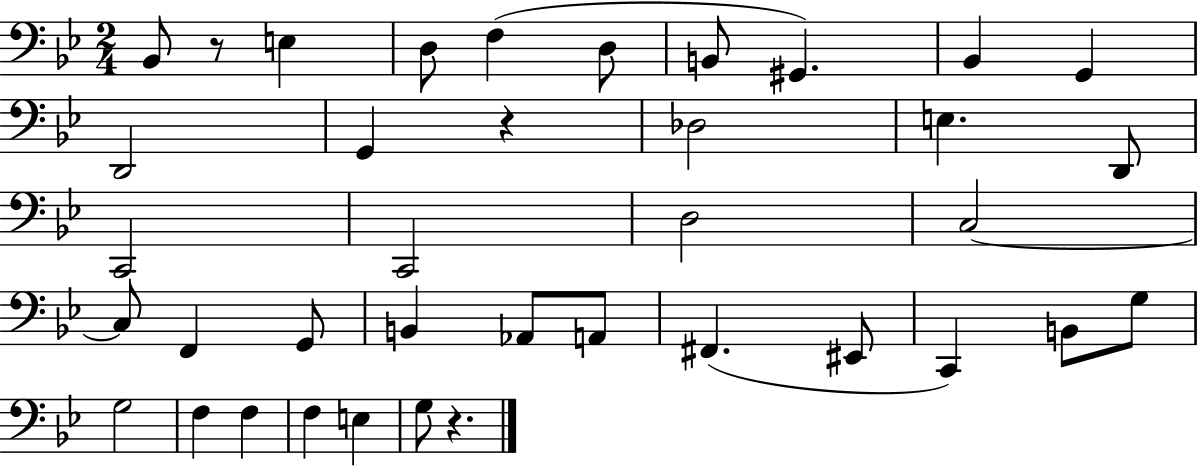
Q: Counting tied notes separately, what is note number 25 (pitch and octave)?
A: F#2